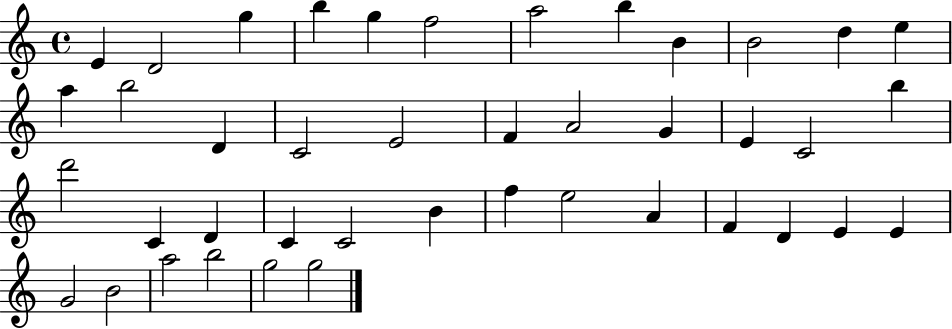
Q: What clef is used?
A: treble